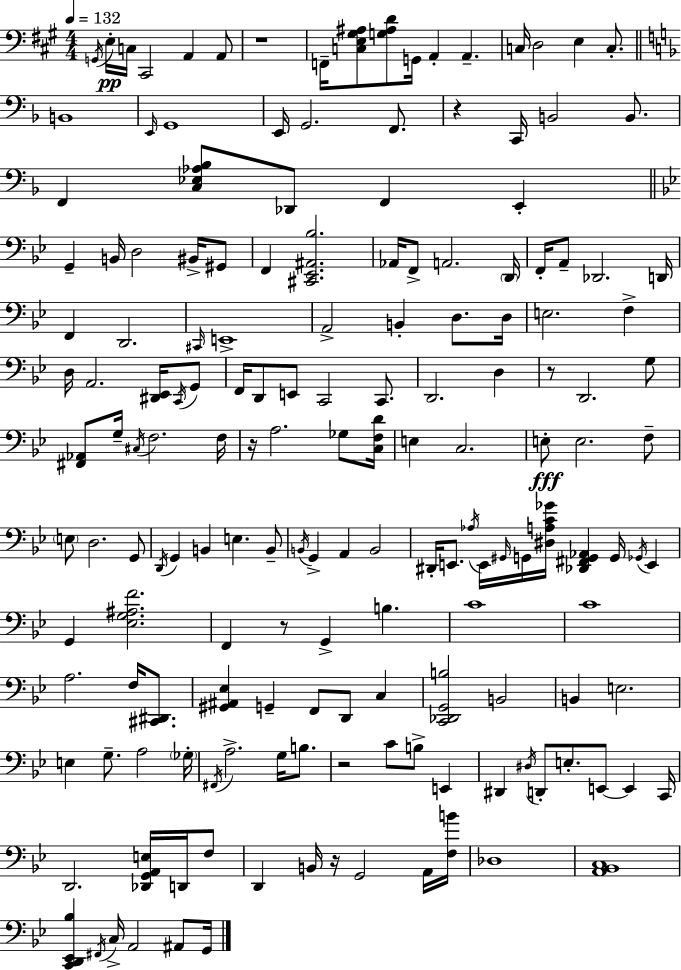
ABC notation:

X:1
T:
M:4/4
L:1/8
Q:1/4=132
K:A clef=bass
{/=G,,/2} !pp!.E,/2 =C,/2 ^C,,4 A,,2 A,, | z8 | !tenuto!=F,,/2 [=C,E,G,^A,] [=G,^A,D] =G,,/2 .=A,,2 !tenuto!=A,,3 | =C,/2 D,4 E,2 .=C,3/2 ||
K:Dm clef=bass
=B,,8 | {E,,/2} G,,8 | E,,/2 G,,6 F,,3/2 | z2 C,,/2 =B,,4 =B,,3/2 |
F,,2 [C,_E,_A,B,] _D,, F,,2 .=E,,2 ||
K:Bb clef=bass
!tenuto!G,,2 =B,,/2 D,4 !accent!^B,,/2 ^G,, | F,,2 [^C,,E,,^A,,B,]6 | _A,,/2 !accent!F,, =A,,6 D,,/2 | .F,,/2 !tenuto!A,, _D,,6 =D,,/2 |
F,,2 D,,6 | {^C,,/2} !accent!=E,,8 | !accent!A,,4 .=B,,2 D,3/2 D,/2 | =E,6 !accent!F,2 |
D,/2 A,,6 [^D,,E,,]/2 {/C,,/2} G,, | F,,/2 D,, =E,, C,,4 C,,3/2 | D,,6 D,2 | z D,,6 G, |
[^F,,_A,,] !tenuto!G,/2 {/^C,/2} =F,6 =F,/2 | z/2 A,6 _G, [C,F,D]/2 | =E,2 C,6 | !fff!.=E, =E,6 !tenuto!F, |
=E, D,6 G,, | {/D,,/2} G,,2 =B,,2 =E,3 !tenuto!=B,, | {/=B,,/2} !accent!G,,2 A,,2 =B,,4 | .^D,,/2 =E,,3/2 {/_A,/2} =E,,/2 {^G,,/2} =G,,/2 [^D,=A,C_G]/2 [_D,,^F,,=G,,_A,,]2 =G,,/2 {/_G,,/2} =E,,2 |
G,,2 [E,G,^A,F]6 | F,,2 z !accent!G,,2 =B,3 | C8 | C8 |
A,6 F,/2 [^C,,^D,,]3/2 | [^G,,^A,,E,]2 !tenuto!=G,,2 F,, D,, C,2 | [C,,_D,,G,,=B,]4 =B,,4 | =B,,2 =E,6 |
=E,2 !tenuto!G,3/2 A,4 ._G,/2 | {/^F,,/2} !accent!A,6 G,/2 =B,3/2 | z4 C !accent!=B, =E,,2 | ^D,,2 {/^D,/2} .=D,, .=E,3/2 =E,,- =E,,2 C,,/2 |
D,,6 [_D,,G,,A,,=E,]/2 =D,,/2 F, | D,,2 =B,,/2 z/2 G,,4 A,,/2 [F,=B]/2 | _D,8 | [A,,B,,C,]8 |
[C,,D,,E,,B,]2 {/^F,,/2} !accent!C,/2 A,,4 ^A,, G,,/2 |]